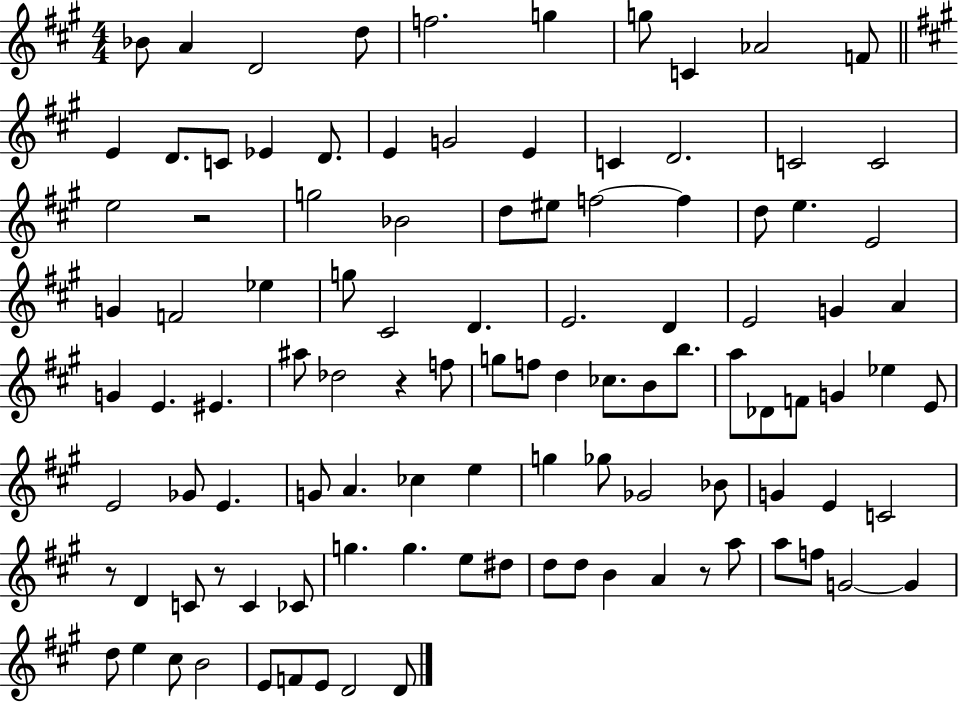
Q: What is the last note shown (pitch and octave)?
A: D4